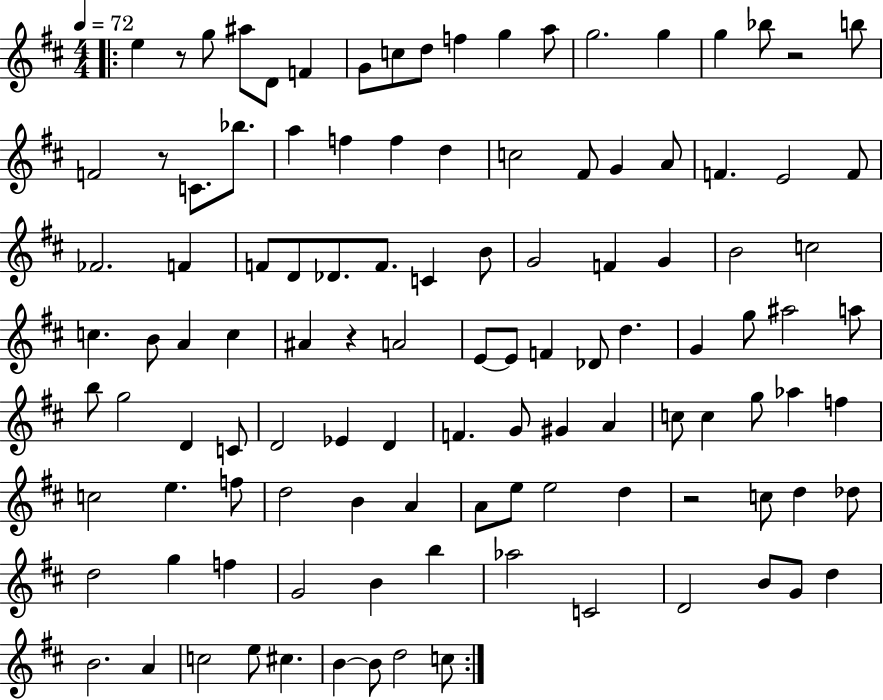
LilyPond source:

{
  \clef treble
  \numericTimeSignature
  \time 4/4
  \key d \major
  \tempo 4 = 72
  \repeat volta 2 { \bar ".|:" e''4 r8 g''8 ais''8 d'8 f'4 | g'8 c''8 d''8 f''4 g''4 a''8 | g''2. g''4 | g''4 bes''8 r2 b''8 | \break f'2 r8 c'8. bes''8. | a''4 f''4 f''4 d''4 | c''2 fis'8 g'4 a'8 | f'4. e'2 f'8 | \break fes'2. f'4 | f'8 d'8 des'8. f'8. c'4 b'8 | g'2 f'4 g'4 | b'2 c''2 | \break c''4. b'8 a'4 c''4 | ais'4 r4 a'2 | e'8~ e'8 f'4 des'8 d''4. | g'4 g''8 ais''2 a''8 | \break b''8 g''2 d'4 c'8 | d'2 ees'4 d'4 | f'4. g'8 gis'4 a'4 | c''8 c''4 g''8 aes''4 f''4 | \break c''2 e''4. f''8 | d''2 b'4 a'4 | a'8 e''8 e''2 d''4 | r2 c''8 d''4 des''8 | \break d''2 g''4 f''4 | g'2 b'4 b''4 | aes''2 c'2 | d'2 b'8 g'8 d''4 | \break b'2. a'4 | c''2 e''8 cis''4. | b'4~ b'8 d''2 c''8 | }
}